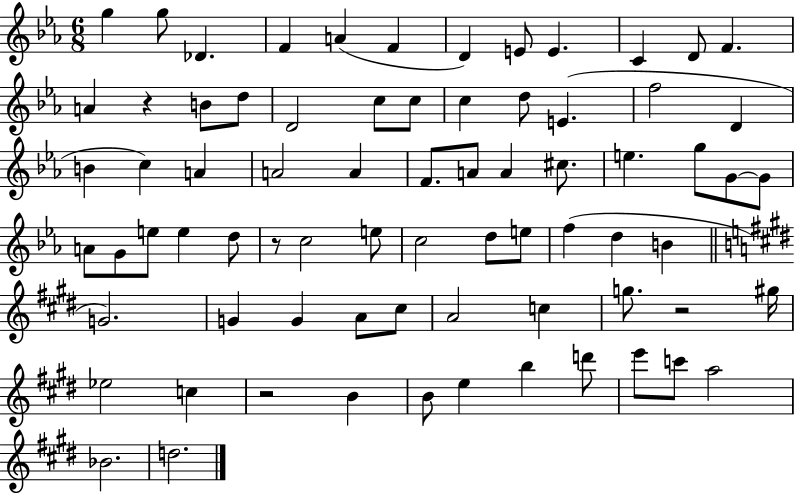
{
  \clef treble
  \numericTimeSignature
  \time 6/8
  \key ees \major
  g''4 g''8 des'4. | f'4 a'4( f'4 | d'4) e'8 e'4. | c'4 d'8 f'4. | \break a'4 r4 b'8 d''8 | d'2 c''8 c''8 | c''4 d''8 e'4.( | f''2 d'4 | \break b'4 c''4) a'4 | a'2 a'4 | f'8. a'8 a'4 cis''8. | e''4. g''8 g'8~ g'8 | \break a'8 g'8 e''8 e''4 d''8 | r8 c''2 e''8 | c''2 d''8 e''8 | f''4( d''4 b'4 | \break \bar "||" \break \key e \major g'2.) | g'4 g'4 a'8 cis''8 | a'2 c''4 | g''8. r2 gis''16 | \break ees''2 c''4 | r2 b'4 | b'8 e''4 b''4 d'''8 | e'''8 c'''8 a''2 | \break bes'2. | d''2. | \bar "|."
}